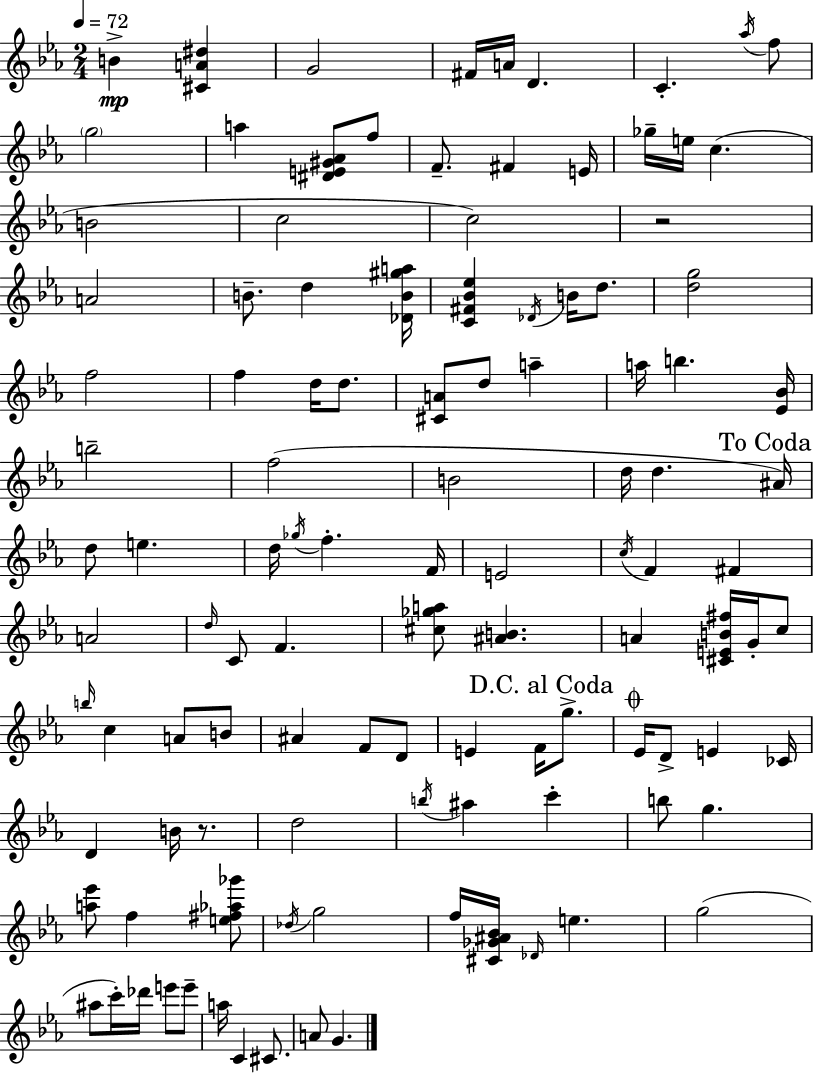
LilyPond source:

{
  \clef treble
  \numericTimeSignature
  \time 2/4
  \key c \minor
  \tempo 4 = 72
  b'4->\mp <cis' a' dis''>4 | g'2 | fis'16 a'16 d'4. | c'4.-. \acciaccatura { aes''16 } f''8 | \break \parenthesize g''2 | a''4 <dis' e' gis' aes'>8 f''8 | f'8.-- fis'4 e'16 | ges''16-- e''16 c''4.( | \break b'2 | c''2 | c''2) | r2 | \break a'2 | b'8.-- d''4 <des' b' gis'' a''>16 | <c' fis' bes' ees''>4 \acciaccatura { des'16 } b'16 d''8. | <d'' g''>2 | \break f''2 | f''4 d''16 d''8. | <cis' a'>8 d''8 a''4-- | a''16 b''4. <ees' bes'>16 | \break b''2-- | f''2( | b'2 | d''16 d''4. ais'16) | \break \once \override Score.RehearsalMark.break-visibility = #begin-of-line-invisible \once \override Score.RehearsalMark.self-alignment-X = #RIGHT \mark "To Coda" d''8 e''4. | d''16 \acciaccatura { ges''16 } f''4.-. f'16 | e'2 | \acciaccatura { c''16 } f'4 fis'4 | \break a'2 | \grace { d''16 } c'8 f'4. | <cis'' ges'' a''>8 <ais' b'>4. | a'4 <cis' e' b' fis''>16 g'16-. c''8 | \break \grace { b''16 } c''4 a'8 b'8 | ais'4 f'8 d'8 | e'4 f'16 g''8.-> | \once \override Score.RehearsalMark.break-visibility = #begin-of-line-invisible \once \override Score.RehearsalMark.self-alignment-X = #RIGHT \mark "D.C. al Coda" <>^\markup { \musicglyph "scripts.coda" } ees'16 d'8-> e'4 ces'16 | \break d'4 b'16 r8. | d''2 | \acciaccatura { b''16 } ais''4 c'''4-. | b''8 g''4. | \break <a'' ees'''>8 f''4 <e'' fis'' aes'' ges'''>8 | \acciaccatura { des''16 } g''2 | f''16 <cis' ges' ais' bes'>16 \grace { des'16 } e''4. | g''2( | \break ais''8 c'''16-.) des'''16 e'''8 e'''8-- | a''16 c'4 cis'8. | a'8 g'4. | \bar "|."
}